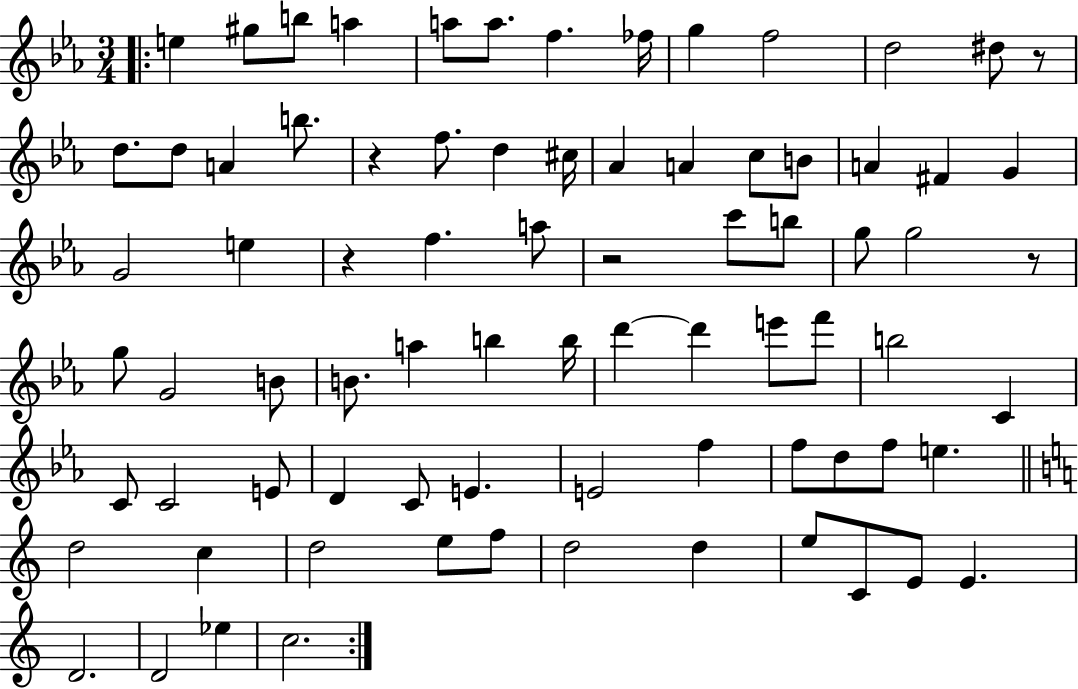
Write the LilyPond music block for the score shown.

{
  \clef treble
  \numericTimeSignature
  \time 3/4
  \key ees \major
  \repeat volta 2 { \bar ".|:" e''4 gis''8 b''8 a''4 | a''8 a''8. f''4. fes''16 | g''4 f''2 | d''2 dis''8 r8 | \break d''8. d''8 a'4 b''8. | r4 f''8. d''4 cis''16 | aes'4 a'4 c''8 b'8 | a'4 fis'4 g'4 | \break g'2 e''4 | r4 f''4. a''8 | r2 c'''8 b''8 | g''8 g''2 r8 | \break g''8 g'2 b'8 | b'8. a''4 b''4 b''16 | d'''4~ d'''4 e'''8 f'''8 | b''2 c'4 | \break c'8 c'2 e'8 | d'4 c'8 e'4. | e'2 f''4 | f''8 d''8 f''8 e''4. | \break \bar "||" \break \key c \major d''2 c''4 | d''2 e''8 f''8 | d''2 d''4 | e''8 c'8 e'8 e'4. | \break d'2. | d'2 ees''4 | c''2. | }
}